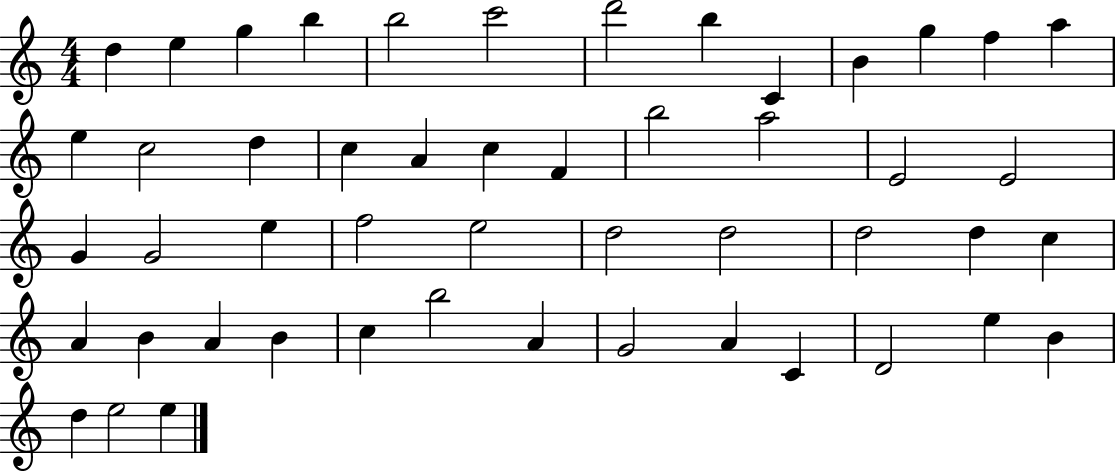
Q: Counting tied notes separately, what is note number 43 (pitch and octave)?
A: A4